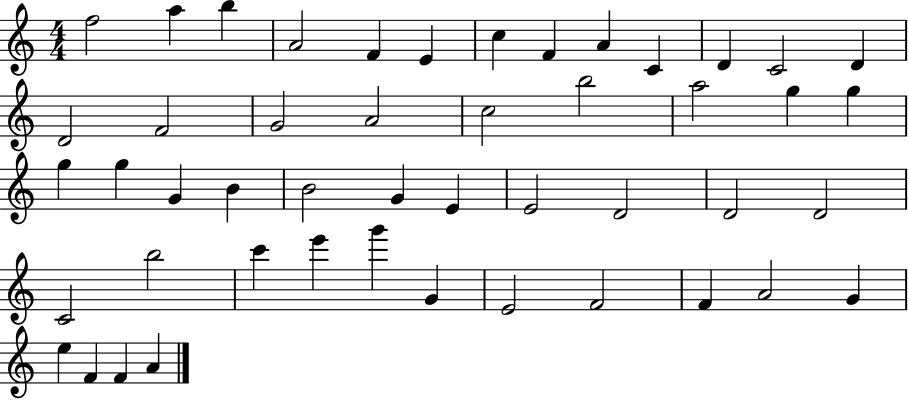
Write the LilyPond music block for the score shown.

{
  \clef treble
  \numericTimeSignature
  \time 4/4
  \key c \major
  f''2 a''4 b''4 | a'2 f'4 e'4 | c''4 f'4 a'4 c'4 | d'4 c'2 d'4 | \break d'2 f'2 | g'2 a'2 | c''2 b''2 | a''2 g''4 g''4 | \break g''4 g''4 g'4 b'4 | b'2 g'4 e'4 | e'2 d'2 | d'2 d'2 | \break c'2 b''2 | c'''4 e'''4 g'''4 g'4 | e'2 f'2 | f'4 a'2 g'4 | \break e''4 f'4 f'4 a'4 | \bar "|."
}